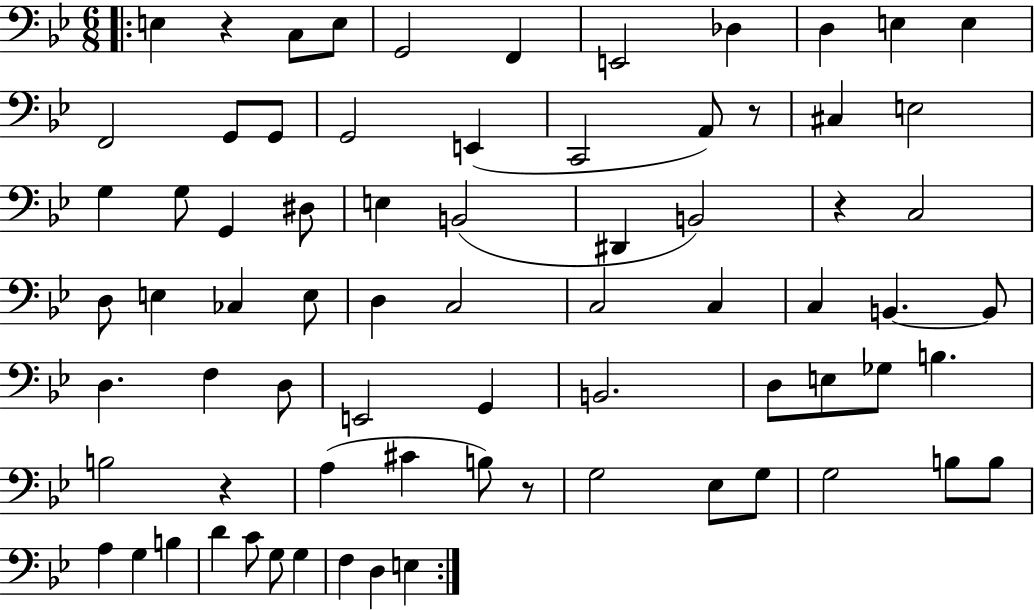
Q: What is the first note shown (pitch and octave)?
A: E3